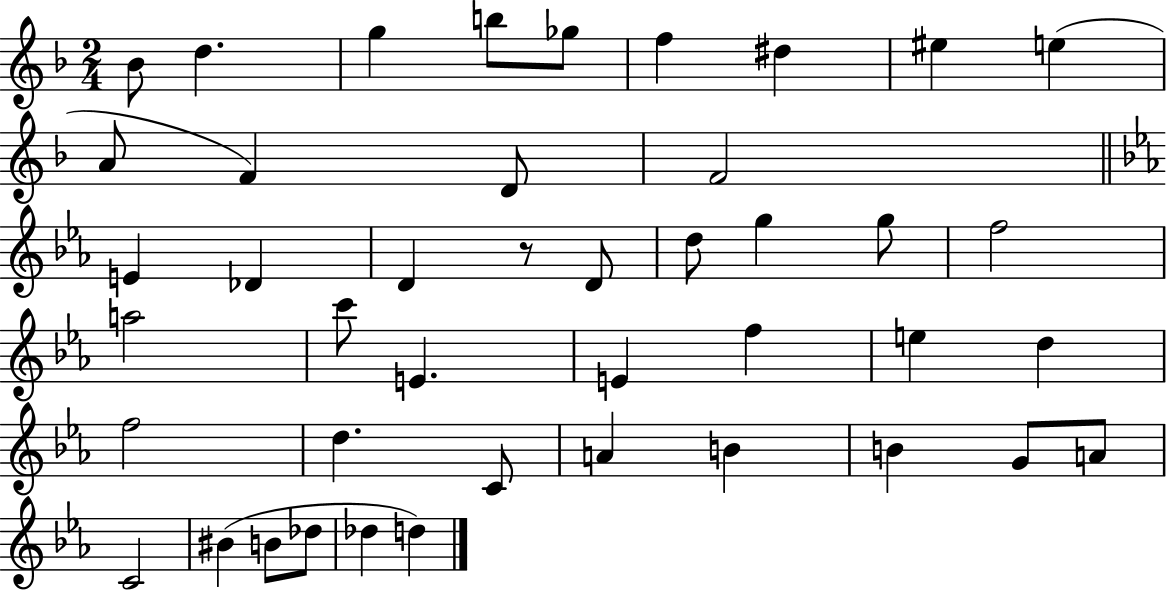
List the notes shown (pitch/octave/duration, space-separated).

Bb4/e D5/q. G5/q B5/e Gb5/e F5/q D#5/q E#5/q E5/q A4/e F4/q D4/e F4/h E4/q Db4/q D4/q R/e D4/e D5/e G5/q G5/e F5/h A5/h C6/e E4/q. E4/q F5/q E5/q D5/q F5/h D5/q. C4/e A4/q B4/q B4/q G4/e A4/e C4/h B#4/q B4/e Db5/e Db5/q D5/q